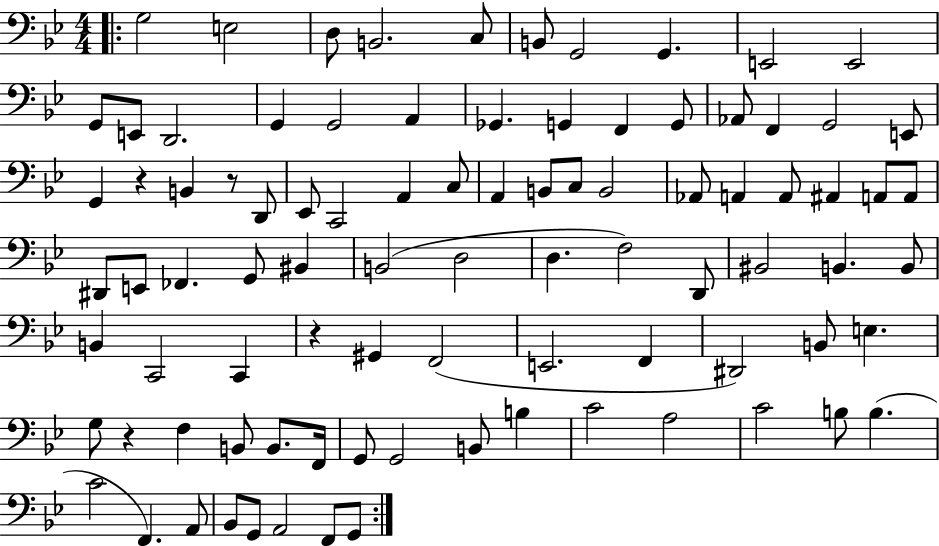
{
  \clef bass
  \numericTimeSignature
  \time 4/4
  \key bes \major
  \repeat volta 2 { \bar ".|:" g2 e2 | d8 b,2. c8 | b,8 g,2 g,4. | e,2 e,2 | \break g,8 e,8 d,2. | g,4 g,2 a,4 | ges,4. g,4 f,4 g,8 | aes,8 f,4 g,2 e,8 | \break g,4 r4 b,4 r8 d,8 | ees,8 c,2 a,4 c8 | a,4 b,8 c8 b,2 | aes,8 a,4 a,8 ais,4 a,8 a,8 | \break dis,8 e,8 fes,4. g,8 bis,4 | b,2( d2 | d4. f2) d,8 | bis,2 b,4. b,8 | \break b,4 c,2 c,4 | r4 gis,4 f,2( | e,2. f,4 | dis,2) b,8 e4. | \break g8 r4 f4 b,8 b,8. f,16 | g,8 g,2 b,8 b4 | c'2 a2 | c'2 b8 b4.( | \break c'2 f,4.) a,8 | bes,8 g,8 a,2 f,8 g,8 | }
}